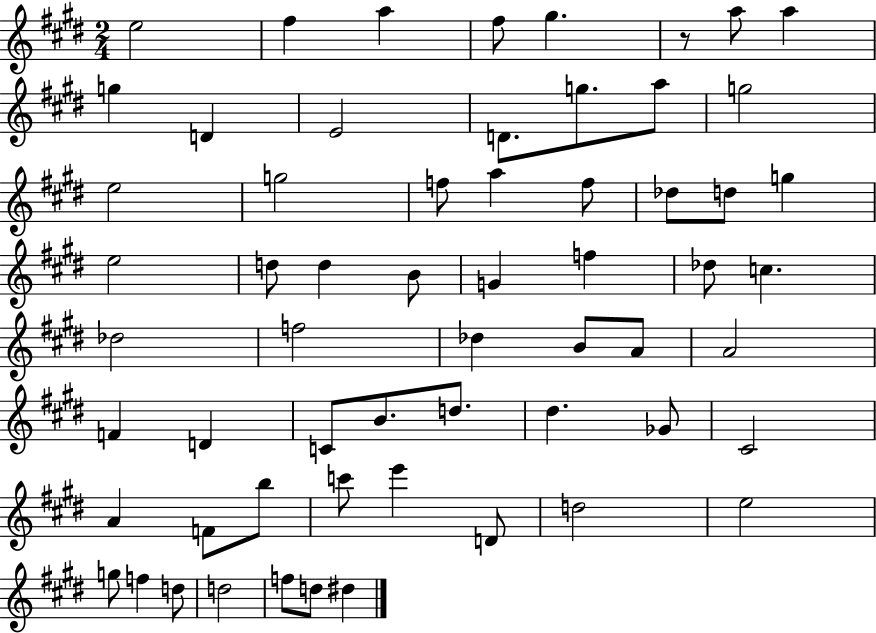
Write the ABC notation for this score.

X:1
T:
M:2/4
L:1/8
K:E
e4 | f2 a2 | f g3 | z a a2 |
=g2 =D2 | E4 | =D3/2 =g3/2 a | =g4 |
e4 | =g4 | =f a2 =f | _d =d =g2 |
e4 | =d =d2 B | =G2 =f2 | _d =c3 |
_d4 | =f4 | _d2 B A | A4 |
=F2 =D2 | =C B3/2 =d3/2 | d3 _G | C4 |
A2 =F b | =c' e'2 =D | =d4 | e4 |
=g =f2 =d | =d4 | =f =d ^d2 |]